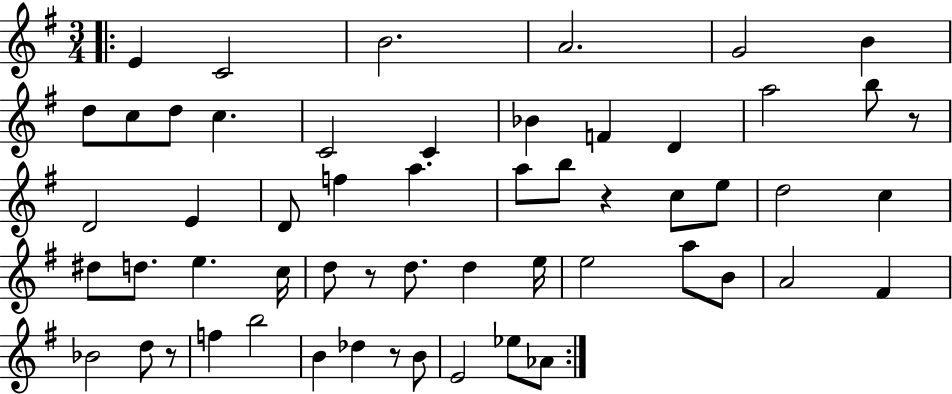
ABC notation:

X:1
T:
M:3/4
L:1/8
K:G
|: E2 C4 | B6 | A6 | G4 B2 |
d c d c3 | C4 C2 | _B2 =F2 D2 | a4 b z |
D4 E2 | D =f2 a3 | a b z2 c e | d4 c2 |
^d =d3/2 e3 c/2 | d z d3/2 d2 e/2 | e4 a B | A4 F2 |
_B4 d z | =f2 b4 | B2 _d2 z B | E4 _e _A :|